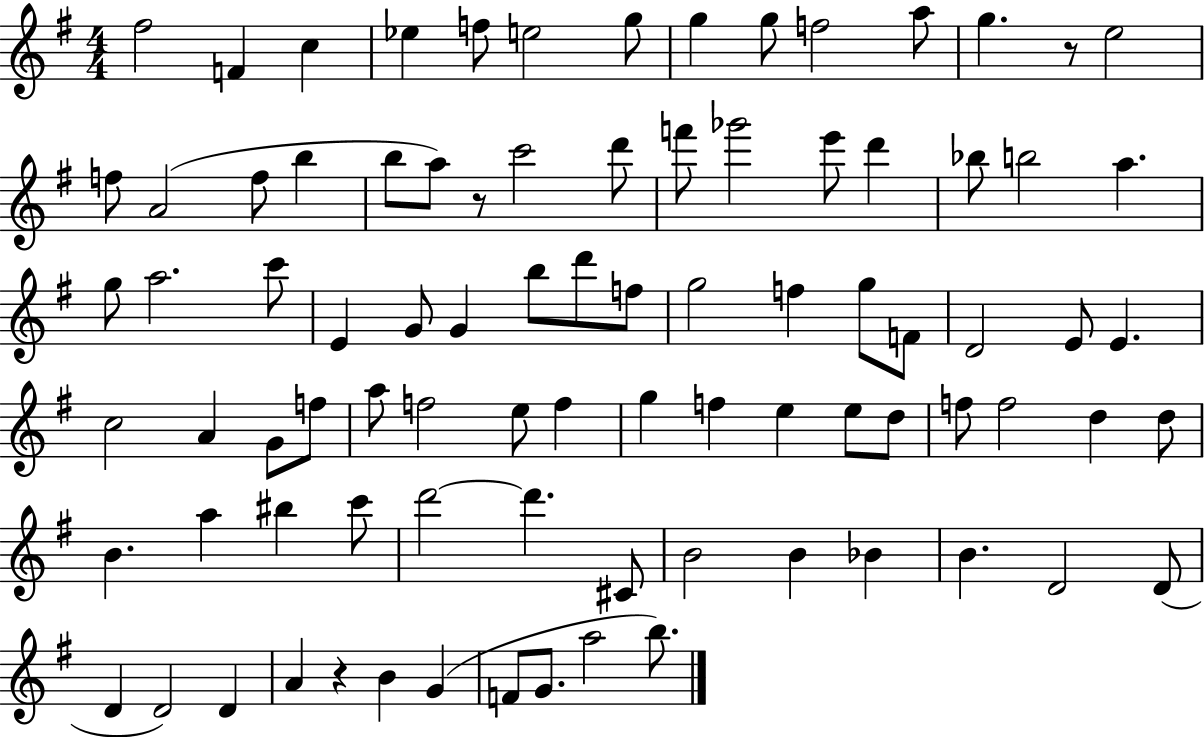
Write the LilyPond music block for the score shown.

{
  \clef treble
  \numericTimeSignature
  \time 4/4
  \key g \major
  fis''2 f'4 c''4 | ees''4 f''8 e''2 g''8 | g''4 g''8 f''2 a''8 | g''4. r8 e''2 | \break f''8 a'2( f''8 b''4 | b''8 a''8) r8 c'''2 d'''8 | f'''8 ges'''2 e'''8 d'''4 | bes''8 b''2 a''4. | \break g''8 a''2. c'''8 | e'4 g'8 g'4 b''8 d'''8 f''8 | g''2 f''4 g''8 f'8 | d'2 e'8 e'4. | \break c''2 a'4 g'8 f''8 | a''8 f''2 e''8 f''4 | g''4 f''4 e''4 e''8 d''8 | f''8 f''2 d''4 d''8 | \break b'4. a''4 bis''4 c'''8 | d'''2~ d'''4. cis'8 | b'2 b'4 bes'4 | b'4. d'2 d'8( | \break d'4 d'2) d'4 | a'4 r4 b'4 g'4( | f'8 g'8. a''2 b''8.) | \bar "|."
}